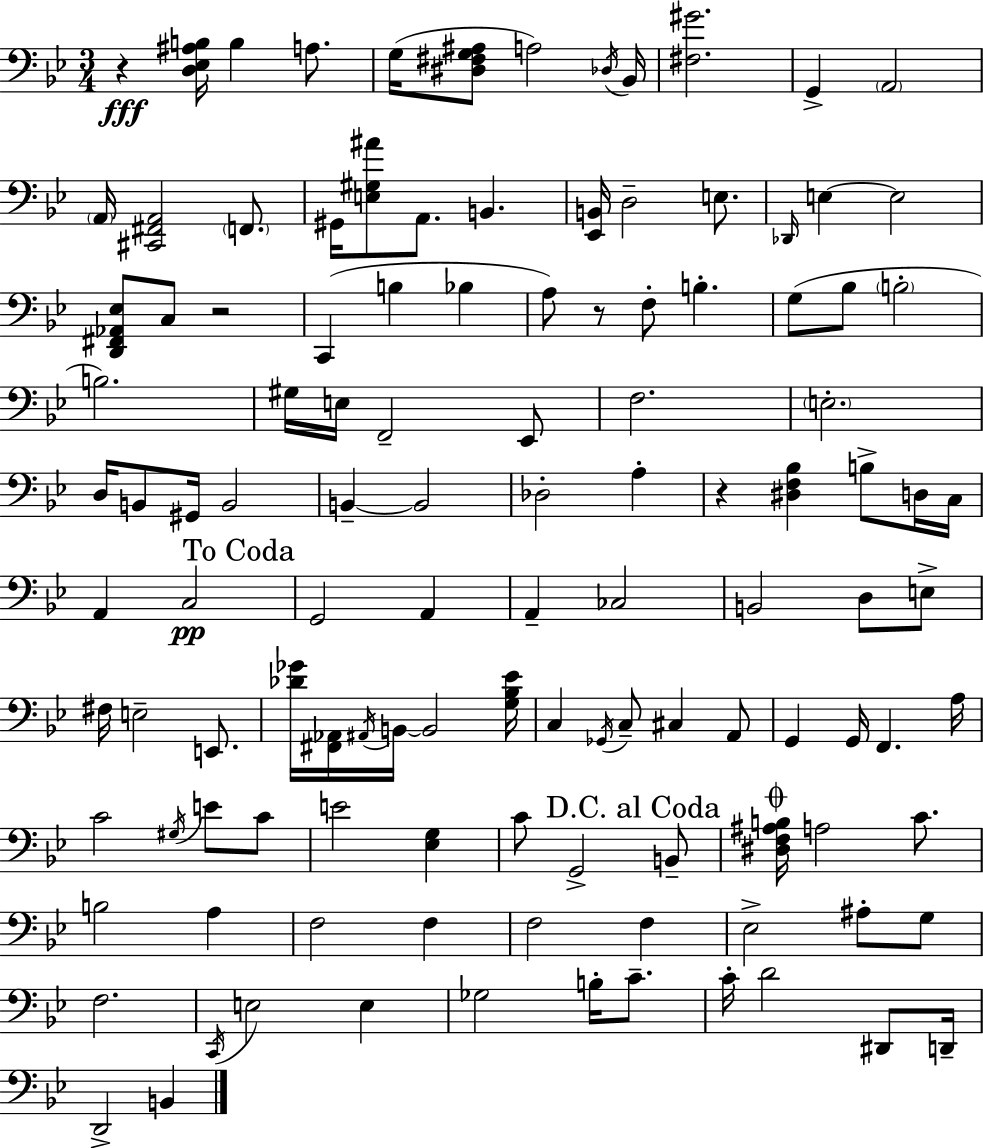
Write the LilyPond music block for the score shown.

{
  \clef bass
  \numericTimeSignature
  \time 3/4
  \key bes \major
  r4\fff <d ees ais b>16 b4 a8. | g16( <dis fis g ais>8 a2) \acciaccatura { des16 } bes,16 | <fis gis'>2. | g,4-> \parenthesize a,2 | \break \parenthesize a,16 <cis, fis, a,>2 \parenthesize f,8. | gis,16 <e gis ais'>8 a,8. b,4. | <ees, b,>16 d2-- e8. | \grace { des,16 } e4~ e2 | \break <d, fis, aes, ees>8 c8 r2 | c,4( b4 bes4 | a8) r8 f8-. b4.-. | g8( bes8 \parenthesize b2-. | \break b2.) | gis16 e16 f,2-- ees,8 | f2. | \parenthesize e2.-. | \break d16 b,8 gis,16 b,2 | b,4--~ b,2 | des2-. a4-. | r4 <dis f bes>4 b8-> d16 c16 | \break a,4 c2\pp | \once \override Score.RehearsalMark.break-visibility = #begin-of-line-invisible \once \override Score.RehearsalMark.self-alignment-X = #RIGHT \mark "To Coda" g,2 a,4 | a,4-- ces2 | b,2 d8 e8-> | \break fis16 e2-- e,8. | <des' ges'>16 <fis, aes,>16 \acciaccatura { ais,16 } b,16~ b,2 <g bes ees'>16 | c4 \acciaccatura { ges,16 } c8-- cis4 a,8 | g,4 g,16 f,4. a16 | \break c'2 \acciaccatura { gis16 } e'8 c'8 | e'2 <ees g>4 | c'8 g,2-> b,8-- | \once \override Score.RehearsalMark.break-visibility = #begin-of-line-invisible \once \override Score.RehearsalMark.self-alignment-X = #RIGHT \mark "D.C. al Coda" <>^\markup { \musicglyph "scripts.coda" } <dis f ais b>16 a2 c'8. | \break b2 a4 | f2 f4 | f2 f4 | ees2-> ais8-. g8 | \break f2. | \acciaccatura { c,16 } e2 e4 | ges2 b16-. c'8.-- | c'16-. d'2 dis,8 d,16-- | \break d,2-> b,4 | \bar "|."
}